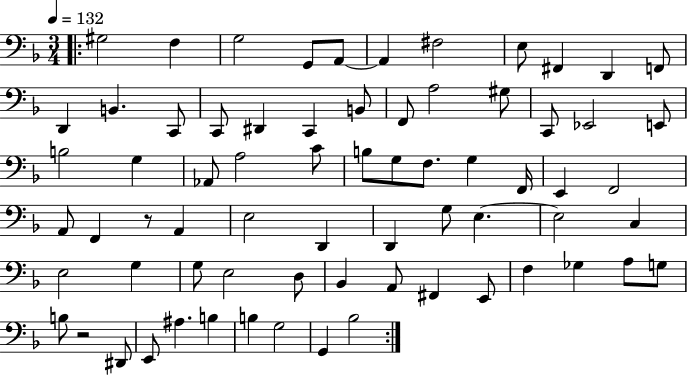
{
  \clef bass
  \numericTimeSignature
  \time 3/4
  \key f \major
  \tempo 4 = 132
  \repeat volta 2 { \bar ".|:" gis2 f4 | g2 g,8 a,8~ | a,4 fis2 | e8 fis,4 d,4 f,8 | \break d,4 b,4. c,8 | c,8 dis,4 c,4 b,8 | f,8 a2 gis8 | c,8 ees,2 e,8 | \break b2 g4 | aes,8 a2 c'8 | b8 g8 f8. g4 f,16 | e,4 f,2 | \break a,8 f,4 r8 a,4 | e2 d,4 | d,4 g8 e4.~ | e2 c4 | \break e2 g4 | g8 e2 d8 | bes,4 a,8 fis,4 e,8 | f4 ges4 a8 g8 | \break b8 r2 dis,8 | e,8 ais4. b4 | b4 g2 | g,4 bes2 | \break }
}